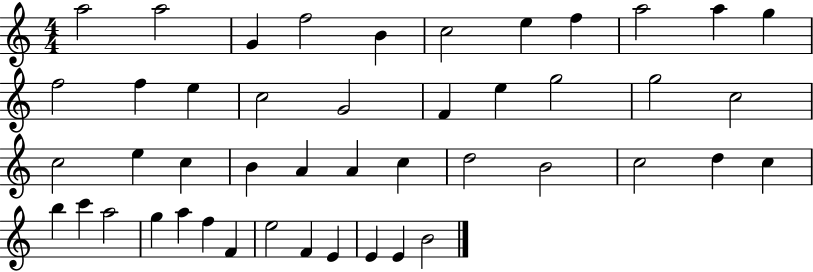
{
  \clef treble
  \numericTimeSignature
  \time 4/4
  \key c \major
  a''2 a''2 | g'4 f''2 b'4 | c''2 e''4 f''4 | a''2 a''4 g''4 | \break f''2 f''4 e''4 | c''2 g'2 | f'4 e''4 g''2 | g''2 c''2 | \break c''2 e''4 c''4 | b'4 a'4 a'4 c''4 | d''2 b'2 | c''2 d''4 c''4 | \break b''4 c'''4 a''2 | g''4 a''4 f''4 f'4 | e''2 f'4 e'4 | e'4 e'4 b'2 | \break \bar "|."
}